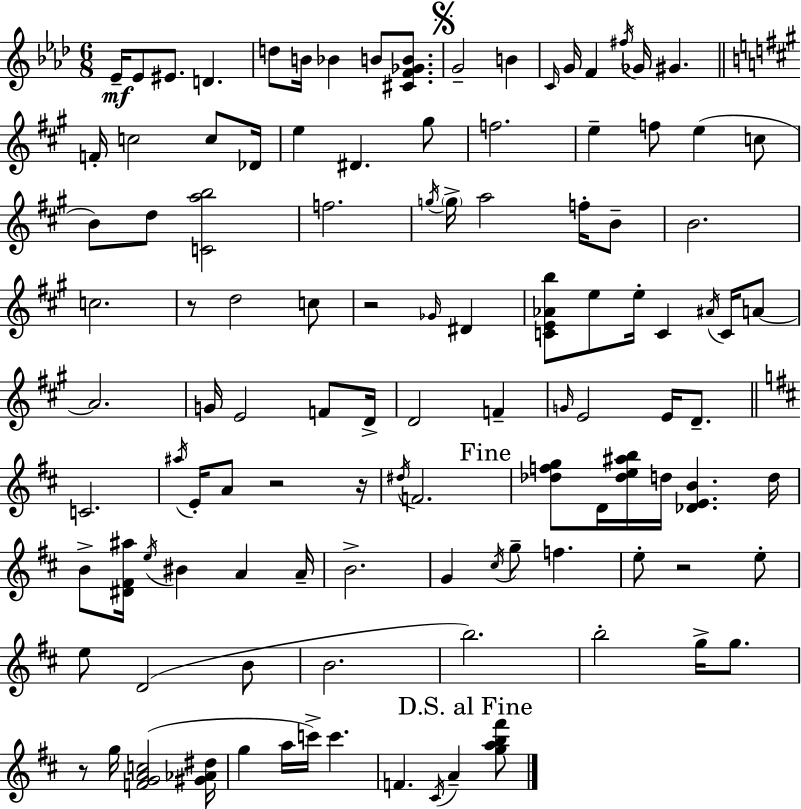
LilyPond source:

{
  \clef treble
  \numericTimeSignature
  \time 6/8
  \key aes \major
  ees'16--\mf ees'8 eis'8. d'4. | d''8 b'16 bes'4 b'8 <cis' f' ges' b'>8. | \mark \markup { \musicglyph "scripts.segno" } g'2-- b'4 | \grace { c'16 } g'16 f'4 \acciaccatura { fis''16 } ges'16 gis'4. | \break \bar "||" \break \key a \major f'16-. c''2 c''8 des'16 | e''4 dis'4. gis''8 | f''2. | e''4-- f''8 e''4( c''8 | \break b'8) d''8 <c' a'' b''>2 | f''2. | \acciaccatura { g''16 } \parenthesize g''16-> a''2 f''16-. b'8-- | b'2. | \break c''2. | r8 d''2 c''8 | r2 \grace { ges'16 } dis'4 | <c' e' aes' b''>8 e''8 e''16-. c'4 \acciaccatura { ais'16 } c'16 a'8~ | \break a'2. | g'16 e'2 f'8 d'16-> | d'2 f'4-- | \grace { g'16 } e'2 e'16 d'8.-- | \break \bar "||" \break \key d \major c'2. | \acciaccatura { ais''16 } e'16-. a'8 r2 r16 | \acciaccatura { dis''16 } f'2. | \once \override Score.RehearsalMark.break-visibility = #begin-of-line-invisible \once \override Score.RehearsalMark.self-alignment-X = #RIGHT \mark "Fine" <des'' f'' g''>8 d'16 <des'' e'' ais'' b''>16 d''16 <des' e' b'>4. d''16 | \break b'8-> <dis' fis' ais''>16 \acciaccatura { e''16 } bis'4 a'4 a'16-- | b'2.-> | g'4 \acciaccatura { cis''16 } g''8-- f''4. | e''8-. r2 e''8-. | \break e''8 d'2( b'8 | b'2. | b''2.) | b''2-. g''16-> g''8. | \break r8 g''16 <f' g' a' c''>2( <gis' aes' dis''>16 | g''4 a''16 c'''16->) c'''4. | f'4. \acciaccatura { cis'16 } a'4-- <g'' a'' b'' fis'''>8 | \once \override Score.RehearsalMark.break-visibility = #begin-of-line-invisible \once \override Score.RehearsalMark.self-alignment-X = #RIGHT \mark "D.S. al Fine" \bar "|."
}